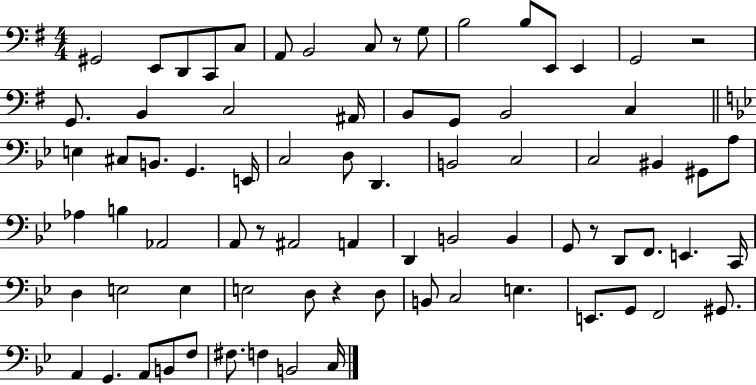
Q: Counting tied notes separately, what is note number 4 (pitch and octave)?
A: C2